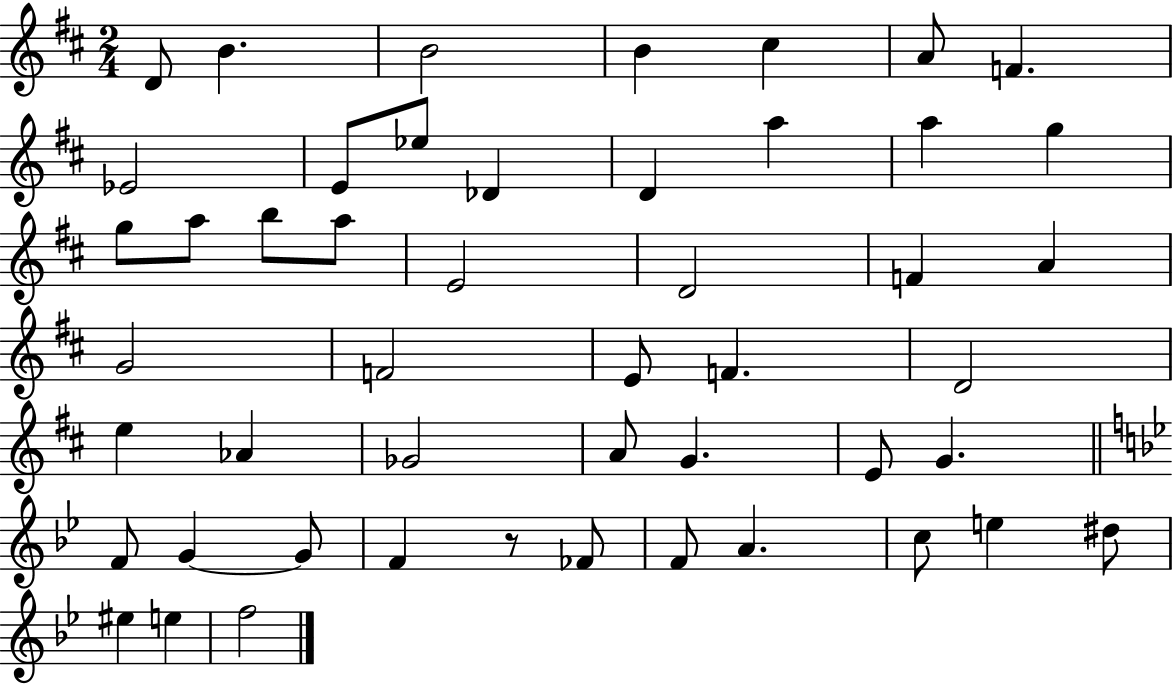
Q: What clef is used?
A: treble